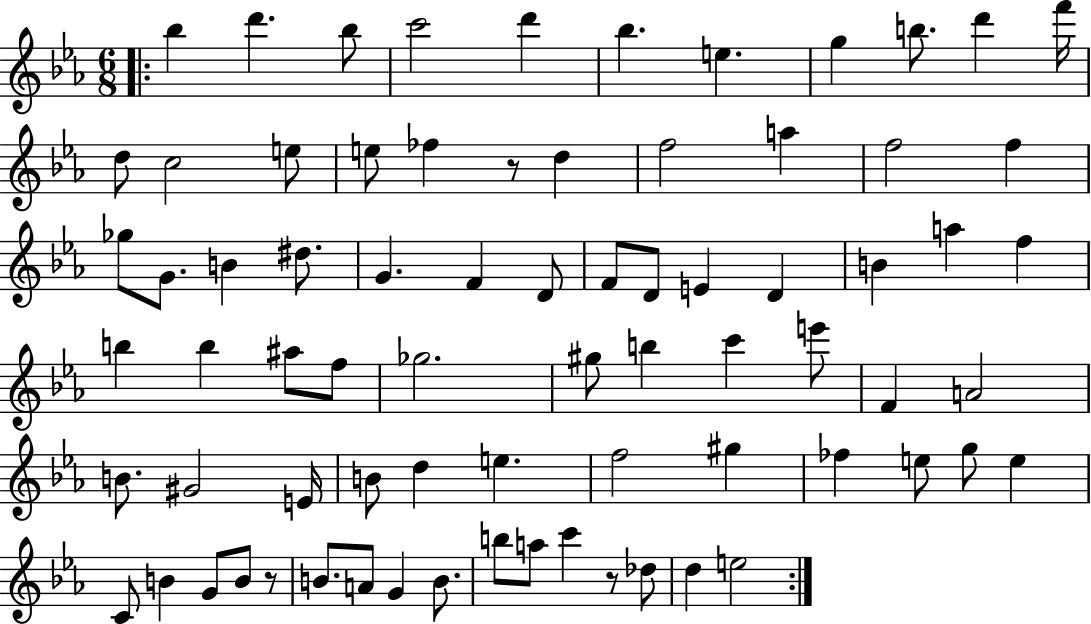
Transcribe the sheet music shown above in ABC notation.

X:1
T:
M:6/8
L:1/8
K:Eb
|: b2 d'3 b | c'4 d'2 | b3 =e3 | g2 =b3/2 d'2 f'/2 |
d c4 =e | =e _f2 z d2 | f4 =a2 | f4 f2 |
_g =G3/2 =B2 ^d3/2 | G3 F2 D | F D =E2 D2 | =B2 =a2 f2 |
=b2 =b2 ^a f | _g6 | ^g =b2 c'2 =e' | F2 =A4 |
=B3/2 ^G4 =E/2 | =B d2 =e3 | f4 ^g2 | _f2 =e g =e2 |
C =B2 G =B z | =B3/2 =A G2 =B3/2 | =b =a c'2 z _d | d2 =e4 :|